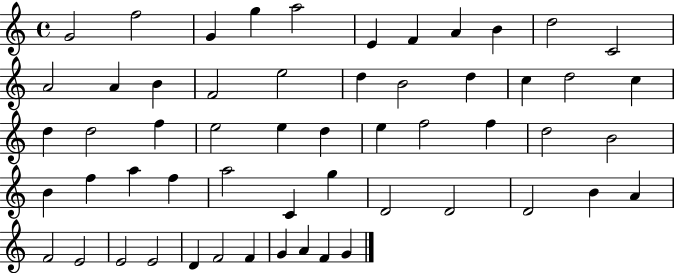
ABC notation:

X:1
T:
M:C
L:1/8
K:C
G4 f4 | G2 g2 a4 | E2 F2 A2 B2 | d4 C4 |
A4 A2 B2 | F4 e4 | d2 B4 d2 | c2 d4 c2 |
d2 d4 f2 | e4 e2 d2 | e2 f4 f2 | d4 B4 |
B2 f2 a2 f2 | a4 C2 g2 | D4 D4 | D4 B2 A2 |
F4 E4 | E4 E4 | D2 F4 F2 | G2 A2 F2 G2 |]